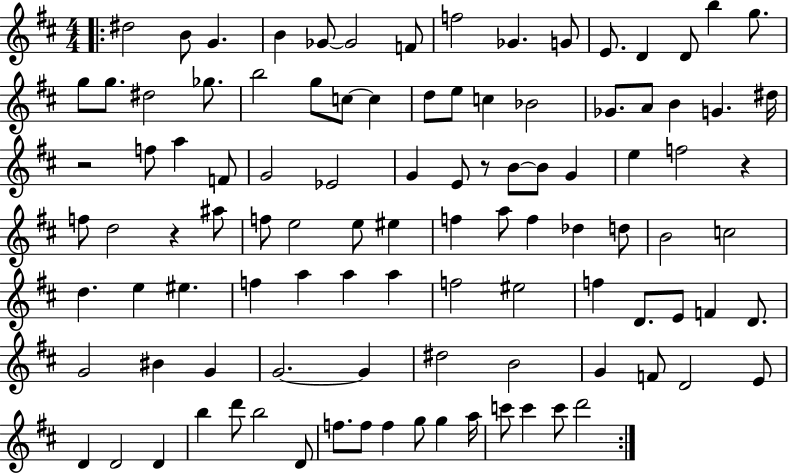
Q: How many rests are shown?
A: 4